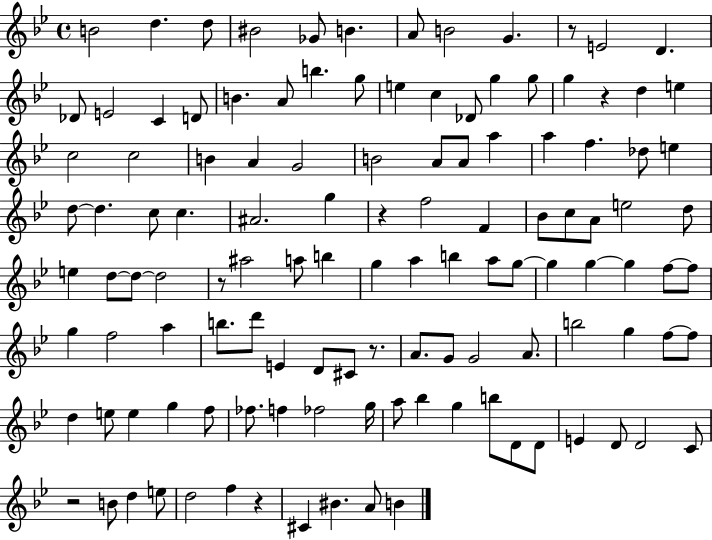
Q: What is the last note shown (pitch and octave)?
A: B4